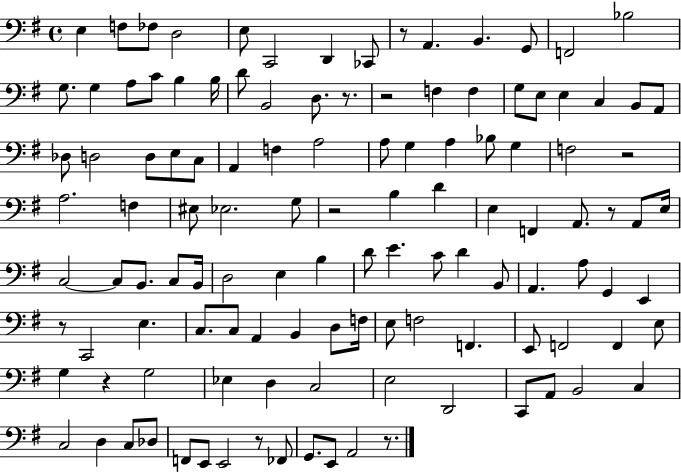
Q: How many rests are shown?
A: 10